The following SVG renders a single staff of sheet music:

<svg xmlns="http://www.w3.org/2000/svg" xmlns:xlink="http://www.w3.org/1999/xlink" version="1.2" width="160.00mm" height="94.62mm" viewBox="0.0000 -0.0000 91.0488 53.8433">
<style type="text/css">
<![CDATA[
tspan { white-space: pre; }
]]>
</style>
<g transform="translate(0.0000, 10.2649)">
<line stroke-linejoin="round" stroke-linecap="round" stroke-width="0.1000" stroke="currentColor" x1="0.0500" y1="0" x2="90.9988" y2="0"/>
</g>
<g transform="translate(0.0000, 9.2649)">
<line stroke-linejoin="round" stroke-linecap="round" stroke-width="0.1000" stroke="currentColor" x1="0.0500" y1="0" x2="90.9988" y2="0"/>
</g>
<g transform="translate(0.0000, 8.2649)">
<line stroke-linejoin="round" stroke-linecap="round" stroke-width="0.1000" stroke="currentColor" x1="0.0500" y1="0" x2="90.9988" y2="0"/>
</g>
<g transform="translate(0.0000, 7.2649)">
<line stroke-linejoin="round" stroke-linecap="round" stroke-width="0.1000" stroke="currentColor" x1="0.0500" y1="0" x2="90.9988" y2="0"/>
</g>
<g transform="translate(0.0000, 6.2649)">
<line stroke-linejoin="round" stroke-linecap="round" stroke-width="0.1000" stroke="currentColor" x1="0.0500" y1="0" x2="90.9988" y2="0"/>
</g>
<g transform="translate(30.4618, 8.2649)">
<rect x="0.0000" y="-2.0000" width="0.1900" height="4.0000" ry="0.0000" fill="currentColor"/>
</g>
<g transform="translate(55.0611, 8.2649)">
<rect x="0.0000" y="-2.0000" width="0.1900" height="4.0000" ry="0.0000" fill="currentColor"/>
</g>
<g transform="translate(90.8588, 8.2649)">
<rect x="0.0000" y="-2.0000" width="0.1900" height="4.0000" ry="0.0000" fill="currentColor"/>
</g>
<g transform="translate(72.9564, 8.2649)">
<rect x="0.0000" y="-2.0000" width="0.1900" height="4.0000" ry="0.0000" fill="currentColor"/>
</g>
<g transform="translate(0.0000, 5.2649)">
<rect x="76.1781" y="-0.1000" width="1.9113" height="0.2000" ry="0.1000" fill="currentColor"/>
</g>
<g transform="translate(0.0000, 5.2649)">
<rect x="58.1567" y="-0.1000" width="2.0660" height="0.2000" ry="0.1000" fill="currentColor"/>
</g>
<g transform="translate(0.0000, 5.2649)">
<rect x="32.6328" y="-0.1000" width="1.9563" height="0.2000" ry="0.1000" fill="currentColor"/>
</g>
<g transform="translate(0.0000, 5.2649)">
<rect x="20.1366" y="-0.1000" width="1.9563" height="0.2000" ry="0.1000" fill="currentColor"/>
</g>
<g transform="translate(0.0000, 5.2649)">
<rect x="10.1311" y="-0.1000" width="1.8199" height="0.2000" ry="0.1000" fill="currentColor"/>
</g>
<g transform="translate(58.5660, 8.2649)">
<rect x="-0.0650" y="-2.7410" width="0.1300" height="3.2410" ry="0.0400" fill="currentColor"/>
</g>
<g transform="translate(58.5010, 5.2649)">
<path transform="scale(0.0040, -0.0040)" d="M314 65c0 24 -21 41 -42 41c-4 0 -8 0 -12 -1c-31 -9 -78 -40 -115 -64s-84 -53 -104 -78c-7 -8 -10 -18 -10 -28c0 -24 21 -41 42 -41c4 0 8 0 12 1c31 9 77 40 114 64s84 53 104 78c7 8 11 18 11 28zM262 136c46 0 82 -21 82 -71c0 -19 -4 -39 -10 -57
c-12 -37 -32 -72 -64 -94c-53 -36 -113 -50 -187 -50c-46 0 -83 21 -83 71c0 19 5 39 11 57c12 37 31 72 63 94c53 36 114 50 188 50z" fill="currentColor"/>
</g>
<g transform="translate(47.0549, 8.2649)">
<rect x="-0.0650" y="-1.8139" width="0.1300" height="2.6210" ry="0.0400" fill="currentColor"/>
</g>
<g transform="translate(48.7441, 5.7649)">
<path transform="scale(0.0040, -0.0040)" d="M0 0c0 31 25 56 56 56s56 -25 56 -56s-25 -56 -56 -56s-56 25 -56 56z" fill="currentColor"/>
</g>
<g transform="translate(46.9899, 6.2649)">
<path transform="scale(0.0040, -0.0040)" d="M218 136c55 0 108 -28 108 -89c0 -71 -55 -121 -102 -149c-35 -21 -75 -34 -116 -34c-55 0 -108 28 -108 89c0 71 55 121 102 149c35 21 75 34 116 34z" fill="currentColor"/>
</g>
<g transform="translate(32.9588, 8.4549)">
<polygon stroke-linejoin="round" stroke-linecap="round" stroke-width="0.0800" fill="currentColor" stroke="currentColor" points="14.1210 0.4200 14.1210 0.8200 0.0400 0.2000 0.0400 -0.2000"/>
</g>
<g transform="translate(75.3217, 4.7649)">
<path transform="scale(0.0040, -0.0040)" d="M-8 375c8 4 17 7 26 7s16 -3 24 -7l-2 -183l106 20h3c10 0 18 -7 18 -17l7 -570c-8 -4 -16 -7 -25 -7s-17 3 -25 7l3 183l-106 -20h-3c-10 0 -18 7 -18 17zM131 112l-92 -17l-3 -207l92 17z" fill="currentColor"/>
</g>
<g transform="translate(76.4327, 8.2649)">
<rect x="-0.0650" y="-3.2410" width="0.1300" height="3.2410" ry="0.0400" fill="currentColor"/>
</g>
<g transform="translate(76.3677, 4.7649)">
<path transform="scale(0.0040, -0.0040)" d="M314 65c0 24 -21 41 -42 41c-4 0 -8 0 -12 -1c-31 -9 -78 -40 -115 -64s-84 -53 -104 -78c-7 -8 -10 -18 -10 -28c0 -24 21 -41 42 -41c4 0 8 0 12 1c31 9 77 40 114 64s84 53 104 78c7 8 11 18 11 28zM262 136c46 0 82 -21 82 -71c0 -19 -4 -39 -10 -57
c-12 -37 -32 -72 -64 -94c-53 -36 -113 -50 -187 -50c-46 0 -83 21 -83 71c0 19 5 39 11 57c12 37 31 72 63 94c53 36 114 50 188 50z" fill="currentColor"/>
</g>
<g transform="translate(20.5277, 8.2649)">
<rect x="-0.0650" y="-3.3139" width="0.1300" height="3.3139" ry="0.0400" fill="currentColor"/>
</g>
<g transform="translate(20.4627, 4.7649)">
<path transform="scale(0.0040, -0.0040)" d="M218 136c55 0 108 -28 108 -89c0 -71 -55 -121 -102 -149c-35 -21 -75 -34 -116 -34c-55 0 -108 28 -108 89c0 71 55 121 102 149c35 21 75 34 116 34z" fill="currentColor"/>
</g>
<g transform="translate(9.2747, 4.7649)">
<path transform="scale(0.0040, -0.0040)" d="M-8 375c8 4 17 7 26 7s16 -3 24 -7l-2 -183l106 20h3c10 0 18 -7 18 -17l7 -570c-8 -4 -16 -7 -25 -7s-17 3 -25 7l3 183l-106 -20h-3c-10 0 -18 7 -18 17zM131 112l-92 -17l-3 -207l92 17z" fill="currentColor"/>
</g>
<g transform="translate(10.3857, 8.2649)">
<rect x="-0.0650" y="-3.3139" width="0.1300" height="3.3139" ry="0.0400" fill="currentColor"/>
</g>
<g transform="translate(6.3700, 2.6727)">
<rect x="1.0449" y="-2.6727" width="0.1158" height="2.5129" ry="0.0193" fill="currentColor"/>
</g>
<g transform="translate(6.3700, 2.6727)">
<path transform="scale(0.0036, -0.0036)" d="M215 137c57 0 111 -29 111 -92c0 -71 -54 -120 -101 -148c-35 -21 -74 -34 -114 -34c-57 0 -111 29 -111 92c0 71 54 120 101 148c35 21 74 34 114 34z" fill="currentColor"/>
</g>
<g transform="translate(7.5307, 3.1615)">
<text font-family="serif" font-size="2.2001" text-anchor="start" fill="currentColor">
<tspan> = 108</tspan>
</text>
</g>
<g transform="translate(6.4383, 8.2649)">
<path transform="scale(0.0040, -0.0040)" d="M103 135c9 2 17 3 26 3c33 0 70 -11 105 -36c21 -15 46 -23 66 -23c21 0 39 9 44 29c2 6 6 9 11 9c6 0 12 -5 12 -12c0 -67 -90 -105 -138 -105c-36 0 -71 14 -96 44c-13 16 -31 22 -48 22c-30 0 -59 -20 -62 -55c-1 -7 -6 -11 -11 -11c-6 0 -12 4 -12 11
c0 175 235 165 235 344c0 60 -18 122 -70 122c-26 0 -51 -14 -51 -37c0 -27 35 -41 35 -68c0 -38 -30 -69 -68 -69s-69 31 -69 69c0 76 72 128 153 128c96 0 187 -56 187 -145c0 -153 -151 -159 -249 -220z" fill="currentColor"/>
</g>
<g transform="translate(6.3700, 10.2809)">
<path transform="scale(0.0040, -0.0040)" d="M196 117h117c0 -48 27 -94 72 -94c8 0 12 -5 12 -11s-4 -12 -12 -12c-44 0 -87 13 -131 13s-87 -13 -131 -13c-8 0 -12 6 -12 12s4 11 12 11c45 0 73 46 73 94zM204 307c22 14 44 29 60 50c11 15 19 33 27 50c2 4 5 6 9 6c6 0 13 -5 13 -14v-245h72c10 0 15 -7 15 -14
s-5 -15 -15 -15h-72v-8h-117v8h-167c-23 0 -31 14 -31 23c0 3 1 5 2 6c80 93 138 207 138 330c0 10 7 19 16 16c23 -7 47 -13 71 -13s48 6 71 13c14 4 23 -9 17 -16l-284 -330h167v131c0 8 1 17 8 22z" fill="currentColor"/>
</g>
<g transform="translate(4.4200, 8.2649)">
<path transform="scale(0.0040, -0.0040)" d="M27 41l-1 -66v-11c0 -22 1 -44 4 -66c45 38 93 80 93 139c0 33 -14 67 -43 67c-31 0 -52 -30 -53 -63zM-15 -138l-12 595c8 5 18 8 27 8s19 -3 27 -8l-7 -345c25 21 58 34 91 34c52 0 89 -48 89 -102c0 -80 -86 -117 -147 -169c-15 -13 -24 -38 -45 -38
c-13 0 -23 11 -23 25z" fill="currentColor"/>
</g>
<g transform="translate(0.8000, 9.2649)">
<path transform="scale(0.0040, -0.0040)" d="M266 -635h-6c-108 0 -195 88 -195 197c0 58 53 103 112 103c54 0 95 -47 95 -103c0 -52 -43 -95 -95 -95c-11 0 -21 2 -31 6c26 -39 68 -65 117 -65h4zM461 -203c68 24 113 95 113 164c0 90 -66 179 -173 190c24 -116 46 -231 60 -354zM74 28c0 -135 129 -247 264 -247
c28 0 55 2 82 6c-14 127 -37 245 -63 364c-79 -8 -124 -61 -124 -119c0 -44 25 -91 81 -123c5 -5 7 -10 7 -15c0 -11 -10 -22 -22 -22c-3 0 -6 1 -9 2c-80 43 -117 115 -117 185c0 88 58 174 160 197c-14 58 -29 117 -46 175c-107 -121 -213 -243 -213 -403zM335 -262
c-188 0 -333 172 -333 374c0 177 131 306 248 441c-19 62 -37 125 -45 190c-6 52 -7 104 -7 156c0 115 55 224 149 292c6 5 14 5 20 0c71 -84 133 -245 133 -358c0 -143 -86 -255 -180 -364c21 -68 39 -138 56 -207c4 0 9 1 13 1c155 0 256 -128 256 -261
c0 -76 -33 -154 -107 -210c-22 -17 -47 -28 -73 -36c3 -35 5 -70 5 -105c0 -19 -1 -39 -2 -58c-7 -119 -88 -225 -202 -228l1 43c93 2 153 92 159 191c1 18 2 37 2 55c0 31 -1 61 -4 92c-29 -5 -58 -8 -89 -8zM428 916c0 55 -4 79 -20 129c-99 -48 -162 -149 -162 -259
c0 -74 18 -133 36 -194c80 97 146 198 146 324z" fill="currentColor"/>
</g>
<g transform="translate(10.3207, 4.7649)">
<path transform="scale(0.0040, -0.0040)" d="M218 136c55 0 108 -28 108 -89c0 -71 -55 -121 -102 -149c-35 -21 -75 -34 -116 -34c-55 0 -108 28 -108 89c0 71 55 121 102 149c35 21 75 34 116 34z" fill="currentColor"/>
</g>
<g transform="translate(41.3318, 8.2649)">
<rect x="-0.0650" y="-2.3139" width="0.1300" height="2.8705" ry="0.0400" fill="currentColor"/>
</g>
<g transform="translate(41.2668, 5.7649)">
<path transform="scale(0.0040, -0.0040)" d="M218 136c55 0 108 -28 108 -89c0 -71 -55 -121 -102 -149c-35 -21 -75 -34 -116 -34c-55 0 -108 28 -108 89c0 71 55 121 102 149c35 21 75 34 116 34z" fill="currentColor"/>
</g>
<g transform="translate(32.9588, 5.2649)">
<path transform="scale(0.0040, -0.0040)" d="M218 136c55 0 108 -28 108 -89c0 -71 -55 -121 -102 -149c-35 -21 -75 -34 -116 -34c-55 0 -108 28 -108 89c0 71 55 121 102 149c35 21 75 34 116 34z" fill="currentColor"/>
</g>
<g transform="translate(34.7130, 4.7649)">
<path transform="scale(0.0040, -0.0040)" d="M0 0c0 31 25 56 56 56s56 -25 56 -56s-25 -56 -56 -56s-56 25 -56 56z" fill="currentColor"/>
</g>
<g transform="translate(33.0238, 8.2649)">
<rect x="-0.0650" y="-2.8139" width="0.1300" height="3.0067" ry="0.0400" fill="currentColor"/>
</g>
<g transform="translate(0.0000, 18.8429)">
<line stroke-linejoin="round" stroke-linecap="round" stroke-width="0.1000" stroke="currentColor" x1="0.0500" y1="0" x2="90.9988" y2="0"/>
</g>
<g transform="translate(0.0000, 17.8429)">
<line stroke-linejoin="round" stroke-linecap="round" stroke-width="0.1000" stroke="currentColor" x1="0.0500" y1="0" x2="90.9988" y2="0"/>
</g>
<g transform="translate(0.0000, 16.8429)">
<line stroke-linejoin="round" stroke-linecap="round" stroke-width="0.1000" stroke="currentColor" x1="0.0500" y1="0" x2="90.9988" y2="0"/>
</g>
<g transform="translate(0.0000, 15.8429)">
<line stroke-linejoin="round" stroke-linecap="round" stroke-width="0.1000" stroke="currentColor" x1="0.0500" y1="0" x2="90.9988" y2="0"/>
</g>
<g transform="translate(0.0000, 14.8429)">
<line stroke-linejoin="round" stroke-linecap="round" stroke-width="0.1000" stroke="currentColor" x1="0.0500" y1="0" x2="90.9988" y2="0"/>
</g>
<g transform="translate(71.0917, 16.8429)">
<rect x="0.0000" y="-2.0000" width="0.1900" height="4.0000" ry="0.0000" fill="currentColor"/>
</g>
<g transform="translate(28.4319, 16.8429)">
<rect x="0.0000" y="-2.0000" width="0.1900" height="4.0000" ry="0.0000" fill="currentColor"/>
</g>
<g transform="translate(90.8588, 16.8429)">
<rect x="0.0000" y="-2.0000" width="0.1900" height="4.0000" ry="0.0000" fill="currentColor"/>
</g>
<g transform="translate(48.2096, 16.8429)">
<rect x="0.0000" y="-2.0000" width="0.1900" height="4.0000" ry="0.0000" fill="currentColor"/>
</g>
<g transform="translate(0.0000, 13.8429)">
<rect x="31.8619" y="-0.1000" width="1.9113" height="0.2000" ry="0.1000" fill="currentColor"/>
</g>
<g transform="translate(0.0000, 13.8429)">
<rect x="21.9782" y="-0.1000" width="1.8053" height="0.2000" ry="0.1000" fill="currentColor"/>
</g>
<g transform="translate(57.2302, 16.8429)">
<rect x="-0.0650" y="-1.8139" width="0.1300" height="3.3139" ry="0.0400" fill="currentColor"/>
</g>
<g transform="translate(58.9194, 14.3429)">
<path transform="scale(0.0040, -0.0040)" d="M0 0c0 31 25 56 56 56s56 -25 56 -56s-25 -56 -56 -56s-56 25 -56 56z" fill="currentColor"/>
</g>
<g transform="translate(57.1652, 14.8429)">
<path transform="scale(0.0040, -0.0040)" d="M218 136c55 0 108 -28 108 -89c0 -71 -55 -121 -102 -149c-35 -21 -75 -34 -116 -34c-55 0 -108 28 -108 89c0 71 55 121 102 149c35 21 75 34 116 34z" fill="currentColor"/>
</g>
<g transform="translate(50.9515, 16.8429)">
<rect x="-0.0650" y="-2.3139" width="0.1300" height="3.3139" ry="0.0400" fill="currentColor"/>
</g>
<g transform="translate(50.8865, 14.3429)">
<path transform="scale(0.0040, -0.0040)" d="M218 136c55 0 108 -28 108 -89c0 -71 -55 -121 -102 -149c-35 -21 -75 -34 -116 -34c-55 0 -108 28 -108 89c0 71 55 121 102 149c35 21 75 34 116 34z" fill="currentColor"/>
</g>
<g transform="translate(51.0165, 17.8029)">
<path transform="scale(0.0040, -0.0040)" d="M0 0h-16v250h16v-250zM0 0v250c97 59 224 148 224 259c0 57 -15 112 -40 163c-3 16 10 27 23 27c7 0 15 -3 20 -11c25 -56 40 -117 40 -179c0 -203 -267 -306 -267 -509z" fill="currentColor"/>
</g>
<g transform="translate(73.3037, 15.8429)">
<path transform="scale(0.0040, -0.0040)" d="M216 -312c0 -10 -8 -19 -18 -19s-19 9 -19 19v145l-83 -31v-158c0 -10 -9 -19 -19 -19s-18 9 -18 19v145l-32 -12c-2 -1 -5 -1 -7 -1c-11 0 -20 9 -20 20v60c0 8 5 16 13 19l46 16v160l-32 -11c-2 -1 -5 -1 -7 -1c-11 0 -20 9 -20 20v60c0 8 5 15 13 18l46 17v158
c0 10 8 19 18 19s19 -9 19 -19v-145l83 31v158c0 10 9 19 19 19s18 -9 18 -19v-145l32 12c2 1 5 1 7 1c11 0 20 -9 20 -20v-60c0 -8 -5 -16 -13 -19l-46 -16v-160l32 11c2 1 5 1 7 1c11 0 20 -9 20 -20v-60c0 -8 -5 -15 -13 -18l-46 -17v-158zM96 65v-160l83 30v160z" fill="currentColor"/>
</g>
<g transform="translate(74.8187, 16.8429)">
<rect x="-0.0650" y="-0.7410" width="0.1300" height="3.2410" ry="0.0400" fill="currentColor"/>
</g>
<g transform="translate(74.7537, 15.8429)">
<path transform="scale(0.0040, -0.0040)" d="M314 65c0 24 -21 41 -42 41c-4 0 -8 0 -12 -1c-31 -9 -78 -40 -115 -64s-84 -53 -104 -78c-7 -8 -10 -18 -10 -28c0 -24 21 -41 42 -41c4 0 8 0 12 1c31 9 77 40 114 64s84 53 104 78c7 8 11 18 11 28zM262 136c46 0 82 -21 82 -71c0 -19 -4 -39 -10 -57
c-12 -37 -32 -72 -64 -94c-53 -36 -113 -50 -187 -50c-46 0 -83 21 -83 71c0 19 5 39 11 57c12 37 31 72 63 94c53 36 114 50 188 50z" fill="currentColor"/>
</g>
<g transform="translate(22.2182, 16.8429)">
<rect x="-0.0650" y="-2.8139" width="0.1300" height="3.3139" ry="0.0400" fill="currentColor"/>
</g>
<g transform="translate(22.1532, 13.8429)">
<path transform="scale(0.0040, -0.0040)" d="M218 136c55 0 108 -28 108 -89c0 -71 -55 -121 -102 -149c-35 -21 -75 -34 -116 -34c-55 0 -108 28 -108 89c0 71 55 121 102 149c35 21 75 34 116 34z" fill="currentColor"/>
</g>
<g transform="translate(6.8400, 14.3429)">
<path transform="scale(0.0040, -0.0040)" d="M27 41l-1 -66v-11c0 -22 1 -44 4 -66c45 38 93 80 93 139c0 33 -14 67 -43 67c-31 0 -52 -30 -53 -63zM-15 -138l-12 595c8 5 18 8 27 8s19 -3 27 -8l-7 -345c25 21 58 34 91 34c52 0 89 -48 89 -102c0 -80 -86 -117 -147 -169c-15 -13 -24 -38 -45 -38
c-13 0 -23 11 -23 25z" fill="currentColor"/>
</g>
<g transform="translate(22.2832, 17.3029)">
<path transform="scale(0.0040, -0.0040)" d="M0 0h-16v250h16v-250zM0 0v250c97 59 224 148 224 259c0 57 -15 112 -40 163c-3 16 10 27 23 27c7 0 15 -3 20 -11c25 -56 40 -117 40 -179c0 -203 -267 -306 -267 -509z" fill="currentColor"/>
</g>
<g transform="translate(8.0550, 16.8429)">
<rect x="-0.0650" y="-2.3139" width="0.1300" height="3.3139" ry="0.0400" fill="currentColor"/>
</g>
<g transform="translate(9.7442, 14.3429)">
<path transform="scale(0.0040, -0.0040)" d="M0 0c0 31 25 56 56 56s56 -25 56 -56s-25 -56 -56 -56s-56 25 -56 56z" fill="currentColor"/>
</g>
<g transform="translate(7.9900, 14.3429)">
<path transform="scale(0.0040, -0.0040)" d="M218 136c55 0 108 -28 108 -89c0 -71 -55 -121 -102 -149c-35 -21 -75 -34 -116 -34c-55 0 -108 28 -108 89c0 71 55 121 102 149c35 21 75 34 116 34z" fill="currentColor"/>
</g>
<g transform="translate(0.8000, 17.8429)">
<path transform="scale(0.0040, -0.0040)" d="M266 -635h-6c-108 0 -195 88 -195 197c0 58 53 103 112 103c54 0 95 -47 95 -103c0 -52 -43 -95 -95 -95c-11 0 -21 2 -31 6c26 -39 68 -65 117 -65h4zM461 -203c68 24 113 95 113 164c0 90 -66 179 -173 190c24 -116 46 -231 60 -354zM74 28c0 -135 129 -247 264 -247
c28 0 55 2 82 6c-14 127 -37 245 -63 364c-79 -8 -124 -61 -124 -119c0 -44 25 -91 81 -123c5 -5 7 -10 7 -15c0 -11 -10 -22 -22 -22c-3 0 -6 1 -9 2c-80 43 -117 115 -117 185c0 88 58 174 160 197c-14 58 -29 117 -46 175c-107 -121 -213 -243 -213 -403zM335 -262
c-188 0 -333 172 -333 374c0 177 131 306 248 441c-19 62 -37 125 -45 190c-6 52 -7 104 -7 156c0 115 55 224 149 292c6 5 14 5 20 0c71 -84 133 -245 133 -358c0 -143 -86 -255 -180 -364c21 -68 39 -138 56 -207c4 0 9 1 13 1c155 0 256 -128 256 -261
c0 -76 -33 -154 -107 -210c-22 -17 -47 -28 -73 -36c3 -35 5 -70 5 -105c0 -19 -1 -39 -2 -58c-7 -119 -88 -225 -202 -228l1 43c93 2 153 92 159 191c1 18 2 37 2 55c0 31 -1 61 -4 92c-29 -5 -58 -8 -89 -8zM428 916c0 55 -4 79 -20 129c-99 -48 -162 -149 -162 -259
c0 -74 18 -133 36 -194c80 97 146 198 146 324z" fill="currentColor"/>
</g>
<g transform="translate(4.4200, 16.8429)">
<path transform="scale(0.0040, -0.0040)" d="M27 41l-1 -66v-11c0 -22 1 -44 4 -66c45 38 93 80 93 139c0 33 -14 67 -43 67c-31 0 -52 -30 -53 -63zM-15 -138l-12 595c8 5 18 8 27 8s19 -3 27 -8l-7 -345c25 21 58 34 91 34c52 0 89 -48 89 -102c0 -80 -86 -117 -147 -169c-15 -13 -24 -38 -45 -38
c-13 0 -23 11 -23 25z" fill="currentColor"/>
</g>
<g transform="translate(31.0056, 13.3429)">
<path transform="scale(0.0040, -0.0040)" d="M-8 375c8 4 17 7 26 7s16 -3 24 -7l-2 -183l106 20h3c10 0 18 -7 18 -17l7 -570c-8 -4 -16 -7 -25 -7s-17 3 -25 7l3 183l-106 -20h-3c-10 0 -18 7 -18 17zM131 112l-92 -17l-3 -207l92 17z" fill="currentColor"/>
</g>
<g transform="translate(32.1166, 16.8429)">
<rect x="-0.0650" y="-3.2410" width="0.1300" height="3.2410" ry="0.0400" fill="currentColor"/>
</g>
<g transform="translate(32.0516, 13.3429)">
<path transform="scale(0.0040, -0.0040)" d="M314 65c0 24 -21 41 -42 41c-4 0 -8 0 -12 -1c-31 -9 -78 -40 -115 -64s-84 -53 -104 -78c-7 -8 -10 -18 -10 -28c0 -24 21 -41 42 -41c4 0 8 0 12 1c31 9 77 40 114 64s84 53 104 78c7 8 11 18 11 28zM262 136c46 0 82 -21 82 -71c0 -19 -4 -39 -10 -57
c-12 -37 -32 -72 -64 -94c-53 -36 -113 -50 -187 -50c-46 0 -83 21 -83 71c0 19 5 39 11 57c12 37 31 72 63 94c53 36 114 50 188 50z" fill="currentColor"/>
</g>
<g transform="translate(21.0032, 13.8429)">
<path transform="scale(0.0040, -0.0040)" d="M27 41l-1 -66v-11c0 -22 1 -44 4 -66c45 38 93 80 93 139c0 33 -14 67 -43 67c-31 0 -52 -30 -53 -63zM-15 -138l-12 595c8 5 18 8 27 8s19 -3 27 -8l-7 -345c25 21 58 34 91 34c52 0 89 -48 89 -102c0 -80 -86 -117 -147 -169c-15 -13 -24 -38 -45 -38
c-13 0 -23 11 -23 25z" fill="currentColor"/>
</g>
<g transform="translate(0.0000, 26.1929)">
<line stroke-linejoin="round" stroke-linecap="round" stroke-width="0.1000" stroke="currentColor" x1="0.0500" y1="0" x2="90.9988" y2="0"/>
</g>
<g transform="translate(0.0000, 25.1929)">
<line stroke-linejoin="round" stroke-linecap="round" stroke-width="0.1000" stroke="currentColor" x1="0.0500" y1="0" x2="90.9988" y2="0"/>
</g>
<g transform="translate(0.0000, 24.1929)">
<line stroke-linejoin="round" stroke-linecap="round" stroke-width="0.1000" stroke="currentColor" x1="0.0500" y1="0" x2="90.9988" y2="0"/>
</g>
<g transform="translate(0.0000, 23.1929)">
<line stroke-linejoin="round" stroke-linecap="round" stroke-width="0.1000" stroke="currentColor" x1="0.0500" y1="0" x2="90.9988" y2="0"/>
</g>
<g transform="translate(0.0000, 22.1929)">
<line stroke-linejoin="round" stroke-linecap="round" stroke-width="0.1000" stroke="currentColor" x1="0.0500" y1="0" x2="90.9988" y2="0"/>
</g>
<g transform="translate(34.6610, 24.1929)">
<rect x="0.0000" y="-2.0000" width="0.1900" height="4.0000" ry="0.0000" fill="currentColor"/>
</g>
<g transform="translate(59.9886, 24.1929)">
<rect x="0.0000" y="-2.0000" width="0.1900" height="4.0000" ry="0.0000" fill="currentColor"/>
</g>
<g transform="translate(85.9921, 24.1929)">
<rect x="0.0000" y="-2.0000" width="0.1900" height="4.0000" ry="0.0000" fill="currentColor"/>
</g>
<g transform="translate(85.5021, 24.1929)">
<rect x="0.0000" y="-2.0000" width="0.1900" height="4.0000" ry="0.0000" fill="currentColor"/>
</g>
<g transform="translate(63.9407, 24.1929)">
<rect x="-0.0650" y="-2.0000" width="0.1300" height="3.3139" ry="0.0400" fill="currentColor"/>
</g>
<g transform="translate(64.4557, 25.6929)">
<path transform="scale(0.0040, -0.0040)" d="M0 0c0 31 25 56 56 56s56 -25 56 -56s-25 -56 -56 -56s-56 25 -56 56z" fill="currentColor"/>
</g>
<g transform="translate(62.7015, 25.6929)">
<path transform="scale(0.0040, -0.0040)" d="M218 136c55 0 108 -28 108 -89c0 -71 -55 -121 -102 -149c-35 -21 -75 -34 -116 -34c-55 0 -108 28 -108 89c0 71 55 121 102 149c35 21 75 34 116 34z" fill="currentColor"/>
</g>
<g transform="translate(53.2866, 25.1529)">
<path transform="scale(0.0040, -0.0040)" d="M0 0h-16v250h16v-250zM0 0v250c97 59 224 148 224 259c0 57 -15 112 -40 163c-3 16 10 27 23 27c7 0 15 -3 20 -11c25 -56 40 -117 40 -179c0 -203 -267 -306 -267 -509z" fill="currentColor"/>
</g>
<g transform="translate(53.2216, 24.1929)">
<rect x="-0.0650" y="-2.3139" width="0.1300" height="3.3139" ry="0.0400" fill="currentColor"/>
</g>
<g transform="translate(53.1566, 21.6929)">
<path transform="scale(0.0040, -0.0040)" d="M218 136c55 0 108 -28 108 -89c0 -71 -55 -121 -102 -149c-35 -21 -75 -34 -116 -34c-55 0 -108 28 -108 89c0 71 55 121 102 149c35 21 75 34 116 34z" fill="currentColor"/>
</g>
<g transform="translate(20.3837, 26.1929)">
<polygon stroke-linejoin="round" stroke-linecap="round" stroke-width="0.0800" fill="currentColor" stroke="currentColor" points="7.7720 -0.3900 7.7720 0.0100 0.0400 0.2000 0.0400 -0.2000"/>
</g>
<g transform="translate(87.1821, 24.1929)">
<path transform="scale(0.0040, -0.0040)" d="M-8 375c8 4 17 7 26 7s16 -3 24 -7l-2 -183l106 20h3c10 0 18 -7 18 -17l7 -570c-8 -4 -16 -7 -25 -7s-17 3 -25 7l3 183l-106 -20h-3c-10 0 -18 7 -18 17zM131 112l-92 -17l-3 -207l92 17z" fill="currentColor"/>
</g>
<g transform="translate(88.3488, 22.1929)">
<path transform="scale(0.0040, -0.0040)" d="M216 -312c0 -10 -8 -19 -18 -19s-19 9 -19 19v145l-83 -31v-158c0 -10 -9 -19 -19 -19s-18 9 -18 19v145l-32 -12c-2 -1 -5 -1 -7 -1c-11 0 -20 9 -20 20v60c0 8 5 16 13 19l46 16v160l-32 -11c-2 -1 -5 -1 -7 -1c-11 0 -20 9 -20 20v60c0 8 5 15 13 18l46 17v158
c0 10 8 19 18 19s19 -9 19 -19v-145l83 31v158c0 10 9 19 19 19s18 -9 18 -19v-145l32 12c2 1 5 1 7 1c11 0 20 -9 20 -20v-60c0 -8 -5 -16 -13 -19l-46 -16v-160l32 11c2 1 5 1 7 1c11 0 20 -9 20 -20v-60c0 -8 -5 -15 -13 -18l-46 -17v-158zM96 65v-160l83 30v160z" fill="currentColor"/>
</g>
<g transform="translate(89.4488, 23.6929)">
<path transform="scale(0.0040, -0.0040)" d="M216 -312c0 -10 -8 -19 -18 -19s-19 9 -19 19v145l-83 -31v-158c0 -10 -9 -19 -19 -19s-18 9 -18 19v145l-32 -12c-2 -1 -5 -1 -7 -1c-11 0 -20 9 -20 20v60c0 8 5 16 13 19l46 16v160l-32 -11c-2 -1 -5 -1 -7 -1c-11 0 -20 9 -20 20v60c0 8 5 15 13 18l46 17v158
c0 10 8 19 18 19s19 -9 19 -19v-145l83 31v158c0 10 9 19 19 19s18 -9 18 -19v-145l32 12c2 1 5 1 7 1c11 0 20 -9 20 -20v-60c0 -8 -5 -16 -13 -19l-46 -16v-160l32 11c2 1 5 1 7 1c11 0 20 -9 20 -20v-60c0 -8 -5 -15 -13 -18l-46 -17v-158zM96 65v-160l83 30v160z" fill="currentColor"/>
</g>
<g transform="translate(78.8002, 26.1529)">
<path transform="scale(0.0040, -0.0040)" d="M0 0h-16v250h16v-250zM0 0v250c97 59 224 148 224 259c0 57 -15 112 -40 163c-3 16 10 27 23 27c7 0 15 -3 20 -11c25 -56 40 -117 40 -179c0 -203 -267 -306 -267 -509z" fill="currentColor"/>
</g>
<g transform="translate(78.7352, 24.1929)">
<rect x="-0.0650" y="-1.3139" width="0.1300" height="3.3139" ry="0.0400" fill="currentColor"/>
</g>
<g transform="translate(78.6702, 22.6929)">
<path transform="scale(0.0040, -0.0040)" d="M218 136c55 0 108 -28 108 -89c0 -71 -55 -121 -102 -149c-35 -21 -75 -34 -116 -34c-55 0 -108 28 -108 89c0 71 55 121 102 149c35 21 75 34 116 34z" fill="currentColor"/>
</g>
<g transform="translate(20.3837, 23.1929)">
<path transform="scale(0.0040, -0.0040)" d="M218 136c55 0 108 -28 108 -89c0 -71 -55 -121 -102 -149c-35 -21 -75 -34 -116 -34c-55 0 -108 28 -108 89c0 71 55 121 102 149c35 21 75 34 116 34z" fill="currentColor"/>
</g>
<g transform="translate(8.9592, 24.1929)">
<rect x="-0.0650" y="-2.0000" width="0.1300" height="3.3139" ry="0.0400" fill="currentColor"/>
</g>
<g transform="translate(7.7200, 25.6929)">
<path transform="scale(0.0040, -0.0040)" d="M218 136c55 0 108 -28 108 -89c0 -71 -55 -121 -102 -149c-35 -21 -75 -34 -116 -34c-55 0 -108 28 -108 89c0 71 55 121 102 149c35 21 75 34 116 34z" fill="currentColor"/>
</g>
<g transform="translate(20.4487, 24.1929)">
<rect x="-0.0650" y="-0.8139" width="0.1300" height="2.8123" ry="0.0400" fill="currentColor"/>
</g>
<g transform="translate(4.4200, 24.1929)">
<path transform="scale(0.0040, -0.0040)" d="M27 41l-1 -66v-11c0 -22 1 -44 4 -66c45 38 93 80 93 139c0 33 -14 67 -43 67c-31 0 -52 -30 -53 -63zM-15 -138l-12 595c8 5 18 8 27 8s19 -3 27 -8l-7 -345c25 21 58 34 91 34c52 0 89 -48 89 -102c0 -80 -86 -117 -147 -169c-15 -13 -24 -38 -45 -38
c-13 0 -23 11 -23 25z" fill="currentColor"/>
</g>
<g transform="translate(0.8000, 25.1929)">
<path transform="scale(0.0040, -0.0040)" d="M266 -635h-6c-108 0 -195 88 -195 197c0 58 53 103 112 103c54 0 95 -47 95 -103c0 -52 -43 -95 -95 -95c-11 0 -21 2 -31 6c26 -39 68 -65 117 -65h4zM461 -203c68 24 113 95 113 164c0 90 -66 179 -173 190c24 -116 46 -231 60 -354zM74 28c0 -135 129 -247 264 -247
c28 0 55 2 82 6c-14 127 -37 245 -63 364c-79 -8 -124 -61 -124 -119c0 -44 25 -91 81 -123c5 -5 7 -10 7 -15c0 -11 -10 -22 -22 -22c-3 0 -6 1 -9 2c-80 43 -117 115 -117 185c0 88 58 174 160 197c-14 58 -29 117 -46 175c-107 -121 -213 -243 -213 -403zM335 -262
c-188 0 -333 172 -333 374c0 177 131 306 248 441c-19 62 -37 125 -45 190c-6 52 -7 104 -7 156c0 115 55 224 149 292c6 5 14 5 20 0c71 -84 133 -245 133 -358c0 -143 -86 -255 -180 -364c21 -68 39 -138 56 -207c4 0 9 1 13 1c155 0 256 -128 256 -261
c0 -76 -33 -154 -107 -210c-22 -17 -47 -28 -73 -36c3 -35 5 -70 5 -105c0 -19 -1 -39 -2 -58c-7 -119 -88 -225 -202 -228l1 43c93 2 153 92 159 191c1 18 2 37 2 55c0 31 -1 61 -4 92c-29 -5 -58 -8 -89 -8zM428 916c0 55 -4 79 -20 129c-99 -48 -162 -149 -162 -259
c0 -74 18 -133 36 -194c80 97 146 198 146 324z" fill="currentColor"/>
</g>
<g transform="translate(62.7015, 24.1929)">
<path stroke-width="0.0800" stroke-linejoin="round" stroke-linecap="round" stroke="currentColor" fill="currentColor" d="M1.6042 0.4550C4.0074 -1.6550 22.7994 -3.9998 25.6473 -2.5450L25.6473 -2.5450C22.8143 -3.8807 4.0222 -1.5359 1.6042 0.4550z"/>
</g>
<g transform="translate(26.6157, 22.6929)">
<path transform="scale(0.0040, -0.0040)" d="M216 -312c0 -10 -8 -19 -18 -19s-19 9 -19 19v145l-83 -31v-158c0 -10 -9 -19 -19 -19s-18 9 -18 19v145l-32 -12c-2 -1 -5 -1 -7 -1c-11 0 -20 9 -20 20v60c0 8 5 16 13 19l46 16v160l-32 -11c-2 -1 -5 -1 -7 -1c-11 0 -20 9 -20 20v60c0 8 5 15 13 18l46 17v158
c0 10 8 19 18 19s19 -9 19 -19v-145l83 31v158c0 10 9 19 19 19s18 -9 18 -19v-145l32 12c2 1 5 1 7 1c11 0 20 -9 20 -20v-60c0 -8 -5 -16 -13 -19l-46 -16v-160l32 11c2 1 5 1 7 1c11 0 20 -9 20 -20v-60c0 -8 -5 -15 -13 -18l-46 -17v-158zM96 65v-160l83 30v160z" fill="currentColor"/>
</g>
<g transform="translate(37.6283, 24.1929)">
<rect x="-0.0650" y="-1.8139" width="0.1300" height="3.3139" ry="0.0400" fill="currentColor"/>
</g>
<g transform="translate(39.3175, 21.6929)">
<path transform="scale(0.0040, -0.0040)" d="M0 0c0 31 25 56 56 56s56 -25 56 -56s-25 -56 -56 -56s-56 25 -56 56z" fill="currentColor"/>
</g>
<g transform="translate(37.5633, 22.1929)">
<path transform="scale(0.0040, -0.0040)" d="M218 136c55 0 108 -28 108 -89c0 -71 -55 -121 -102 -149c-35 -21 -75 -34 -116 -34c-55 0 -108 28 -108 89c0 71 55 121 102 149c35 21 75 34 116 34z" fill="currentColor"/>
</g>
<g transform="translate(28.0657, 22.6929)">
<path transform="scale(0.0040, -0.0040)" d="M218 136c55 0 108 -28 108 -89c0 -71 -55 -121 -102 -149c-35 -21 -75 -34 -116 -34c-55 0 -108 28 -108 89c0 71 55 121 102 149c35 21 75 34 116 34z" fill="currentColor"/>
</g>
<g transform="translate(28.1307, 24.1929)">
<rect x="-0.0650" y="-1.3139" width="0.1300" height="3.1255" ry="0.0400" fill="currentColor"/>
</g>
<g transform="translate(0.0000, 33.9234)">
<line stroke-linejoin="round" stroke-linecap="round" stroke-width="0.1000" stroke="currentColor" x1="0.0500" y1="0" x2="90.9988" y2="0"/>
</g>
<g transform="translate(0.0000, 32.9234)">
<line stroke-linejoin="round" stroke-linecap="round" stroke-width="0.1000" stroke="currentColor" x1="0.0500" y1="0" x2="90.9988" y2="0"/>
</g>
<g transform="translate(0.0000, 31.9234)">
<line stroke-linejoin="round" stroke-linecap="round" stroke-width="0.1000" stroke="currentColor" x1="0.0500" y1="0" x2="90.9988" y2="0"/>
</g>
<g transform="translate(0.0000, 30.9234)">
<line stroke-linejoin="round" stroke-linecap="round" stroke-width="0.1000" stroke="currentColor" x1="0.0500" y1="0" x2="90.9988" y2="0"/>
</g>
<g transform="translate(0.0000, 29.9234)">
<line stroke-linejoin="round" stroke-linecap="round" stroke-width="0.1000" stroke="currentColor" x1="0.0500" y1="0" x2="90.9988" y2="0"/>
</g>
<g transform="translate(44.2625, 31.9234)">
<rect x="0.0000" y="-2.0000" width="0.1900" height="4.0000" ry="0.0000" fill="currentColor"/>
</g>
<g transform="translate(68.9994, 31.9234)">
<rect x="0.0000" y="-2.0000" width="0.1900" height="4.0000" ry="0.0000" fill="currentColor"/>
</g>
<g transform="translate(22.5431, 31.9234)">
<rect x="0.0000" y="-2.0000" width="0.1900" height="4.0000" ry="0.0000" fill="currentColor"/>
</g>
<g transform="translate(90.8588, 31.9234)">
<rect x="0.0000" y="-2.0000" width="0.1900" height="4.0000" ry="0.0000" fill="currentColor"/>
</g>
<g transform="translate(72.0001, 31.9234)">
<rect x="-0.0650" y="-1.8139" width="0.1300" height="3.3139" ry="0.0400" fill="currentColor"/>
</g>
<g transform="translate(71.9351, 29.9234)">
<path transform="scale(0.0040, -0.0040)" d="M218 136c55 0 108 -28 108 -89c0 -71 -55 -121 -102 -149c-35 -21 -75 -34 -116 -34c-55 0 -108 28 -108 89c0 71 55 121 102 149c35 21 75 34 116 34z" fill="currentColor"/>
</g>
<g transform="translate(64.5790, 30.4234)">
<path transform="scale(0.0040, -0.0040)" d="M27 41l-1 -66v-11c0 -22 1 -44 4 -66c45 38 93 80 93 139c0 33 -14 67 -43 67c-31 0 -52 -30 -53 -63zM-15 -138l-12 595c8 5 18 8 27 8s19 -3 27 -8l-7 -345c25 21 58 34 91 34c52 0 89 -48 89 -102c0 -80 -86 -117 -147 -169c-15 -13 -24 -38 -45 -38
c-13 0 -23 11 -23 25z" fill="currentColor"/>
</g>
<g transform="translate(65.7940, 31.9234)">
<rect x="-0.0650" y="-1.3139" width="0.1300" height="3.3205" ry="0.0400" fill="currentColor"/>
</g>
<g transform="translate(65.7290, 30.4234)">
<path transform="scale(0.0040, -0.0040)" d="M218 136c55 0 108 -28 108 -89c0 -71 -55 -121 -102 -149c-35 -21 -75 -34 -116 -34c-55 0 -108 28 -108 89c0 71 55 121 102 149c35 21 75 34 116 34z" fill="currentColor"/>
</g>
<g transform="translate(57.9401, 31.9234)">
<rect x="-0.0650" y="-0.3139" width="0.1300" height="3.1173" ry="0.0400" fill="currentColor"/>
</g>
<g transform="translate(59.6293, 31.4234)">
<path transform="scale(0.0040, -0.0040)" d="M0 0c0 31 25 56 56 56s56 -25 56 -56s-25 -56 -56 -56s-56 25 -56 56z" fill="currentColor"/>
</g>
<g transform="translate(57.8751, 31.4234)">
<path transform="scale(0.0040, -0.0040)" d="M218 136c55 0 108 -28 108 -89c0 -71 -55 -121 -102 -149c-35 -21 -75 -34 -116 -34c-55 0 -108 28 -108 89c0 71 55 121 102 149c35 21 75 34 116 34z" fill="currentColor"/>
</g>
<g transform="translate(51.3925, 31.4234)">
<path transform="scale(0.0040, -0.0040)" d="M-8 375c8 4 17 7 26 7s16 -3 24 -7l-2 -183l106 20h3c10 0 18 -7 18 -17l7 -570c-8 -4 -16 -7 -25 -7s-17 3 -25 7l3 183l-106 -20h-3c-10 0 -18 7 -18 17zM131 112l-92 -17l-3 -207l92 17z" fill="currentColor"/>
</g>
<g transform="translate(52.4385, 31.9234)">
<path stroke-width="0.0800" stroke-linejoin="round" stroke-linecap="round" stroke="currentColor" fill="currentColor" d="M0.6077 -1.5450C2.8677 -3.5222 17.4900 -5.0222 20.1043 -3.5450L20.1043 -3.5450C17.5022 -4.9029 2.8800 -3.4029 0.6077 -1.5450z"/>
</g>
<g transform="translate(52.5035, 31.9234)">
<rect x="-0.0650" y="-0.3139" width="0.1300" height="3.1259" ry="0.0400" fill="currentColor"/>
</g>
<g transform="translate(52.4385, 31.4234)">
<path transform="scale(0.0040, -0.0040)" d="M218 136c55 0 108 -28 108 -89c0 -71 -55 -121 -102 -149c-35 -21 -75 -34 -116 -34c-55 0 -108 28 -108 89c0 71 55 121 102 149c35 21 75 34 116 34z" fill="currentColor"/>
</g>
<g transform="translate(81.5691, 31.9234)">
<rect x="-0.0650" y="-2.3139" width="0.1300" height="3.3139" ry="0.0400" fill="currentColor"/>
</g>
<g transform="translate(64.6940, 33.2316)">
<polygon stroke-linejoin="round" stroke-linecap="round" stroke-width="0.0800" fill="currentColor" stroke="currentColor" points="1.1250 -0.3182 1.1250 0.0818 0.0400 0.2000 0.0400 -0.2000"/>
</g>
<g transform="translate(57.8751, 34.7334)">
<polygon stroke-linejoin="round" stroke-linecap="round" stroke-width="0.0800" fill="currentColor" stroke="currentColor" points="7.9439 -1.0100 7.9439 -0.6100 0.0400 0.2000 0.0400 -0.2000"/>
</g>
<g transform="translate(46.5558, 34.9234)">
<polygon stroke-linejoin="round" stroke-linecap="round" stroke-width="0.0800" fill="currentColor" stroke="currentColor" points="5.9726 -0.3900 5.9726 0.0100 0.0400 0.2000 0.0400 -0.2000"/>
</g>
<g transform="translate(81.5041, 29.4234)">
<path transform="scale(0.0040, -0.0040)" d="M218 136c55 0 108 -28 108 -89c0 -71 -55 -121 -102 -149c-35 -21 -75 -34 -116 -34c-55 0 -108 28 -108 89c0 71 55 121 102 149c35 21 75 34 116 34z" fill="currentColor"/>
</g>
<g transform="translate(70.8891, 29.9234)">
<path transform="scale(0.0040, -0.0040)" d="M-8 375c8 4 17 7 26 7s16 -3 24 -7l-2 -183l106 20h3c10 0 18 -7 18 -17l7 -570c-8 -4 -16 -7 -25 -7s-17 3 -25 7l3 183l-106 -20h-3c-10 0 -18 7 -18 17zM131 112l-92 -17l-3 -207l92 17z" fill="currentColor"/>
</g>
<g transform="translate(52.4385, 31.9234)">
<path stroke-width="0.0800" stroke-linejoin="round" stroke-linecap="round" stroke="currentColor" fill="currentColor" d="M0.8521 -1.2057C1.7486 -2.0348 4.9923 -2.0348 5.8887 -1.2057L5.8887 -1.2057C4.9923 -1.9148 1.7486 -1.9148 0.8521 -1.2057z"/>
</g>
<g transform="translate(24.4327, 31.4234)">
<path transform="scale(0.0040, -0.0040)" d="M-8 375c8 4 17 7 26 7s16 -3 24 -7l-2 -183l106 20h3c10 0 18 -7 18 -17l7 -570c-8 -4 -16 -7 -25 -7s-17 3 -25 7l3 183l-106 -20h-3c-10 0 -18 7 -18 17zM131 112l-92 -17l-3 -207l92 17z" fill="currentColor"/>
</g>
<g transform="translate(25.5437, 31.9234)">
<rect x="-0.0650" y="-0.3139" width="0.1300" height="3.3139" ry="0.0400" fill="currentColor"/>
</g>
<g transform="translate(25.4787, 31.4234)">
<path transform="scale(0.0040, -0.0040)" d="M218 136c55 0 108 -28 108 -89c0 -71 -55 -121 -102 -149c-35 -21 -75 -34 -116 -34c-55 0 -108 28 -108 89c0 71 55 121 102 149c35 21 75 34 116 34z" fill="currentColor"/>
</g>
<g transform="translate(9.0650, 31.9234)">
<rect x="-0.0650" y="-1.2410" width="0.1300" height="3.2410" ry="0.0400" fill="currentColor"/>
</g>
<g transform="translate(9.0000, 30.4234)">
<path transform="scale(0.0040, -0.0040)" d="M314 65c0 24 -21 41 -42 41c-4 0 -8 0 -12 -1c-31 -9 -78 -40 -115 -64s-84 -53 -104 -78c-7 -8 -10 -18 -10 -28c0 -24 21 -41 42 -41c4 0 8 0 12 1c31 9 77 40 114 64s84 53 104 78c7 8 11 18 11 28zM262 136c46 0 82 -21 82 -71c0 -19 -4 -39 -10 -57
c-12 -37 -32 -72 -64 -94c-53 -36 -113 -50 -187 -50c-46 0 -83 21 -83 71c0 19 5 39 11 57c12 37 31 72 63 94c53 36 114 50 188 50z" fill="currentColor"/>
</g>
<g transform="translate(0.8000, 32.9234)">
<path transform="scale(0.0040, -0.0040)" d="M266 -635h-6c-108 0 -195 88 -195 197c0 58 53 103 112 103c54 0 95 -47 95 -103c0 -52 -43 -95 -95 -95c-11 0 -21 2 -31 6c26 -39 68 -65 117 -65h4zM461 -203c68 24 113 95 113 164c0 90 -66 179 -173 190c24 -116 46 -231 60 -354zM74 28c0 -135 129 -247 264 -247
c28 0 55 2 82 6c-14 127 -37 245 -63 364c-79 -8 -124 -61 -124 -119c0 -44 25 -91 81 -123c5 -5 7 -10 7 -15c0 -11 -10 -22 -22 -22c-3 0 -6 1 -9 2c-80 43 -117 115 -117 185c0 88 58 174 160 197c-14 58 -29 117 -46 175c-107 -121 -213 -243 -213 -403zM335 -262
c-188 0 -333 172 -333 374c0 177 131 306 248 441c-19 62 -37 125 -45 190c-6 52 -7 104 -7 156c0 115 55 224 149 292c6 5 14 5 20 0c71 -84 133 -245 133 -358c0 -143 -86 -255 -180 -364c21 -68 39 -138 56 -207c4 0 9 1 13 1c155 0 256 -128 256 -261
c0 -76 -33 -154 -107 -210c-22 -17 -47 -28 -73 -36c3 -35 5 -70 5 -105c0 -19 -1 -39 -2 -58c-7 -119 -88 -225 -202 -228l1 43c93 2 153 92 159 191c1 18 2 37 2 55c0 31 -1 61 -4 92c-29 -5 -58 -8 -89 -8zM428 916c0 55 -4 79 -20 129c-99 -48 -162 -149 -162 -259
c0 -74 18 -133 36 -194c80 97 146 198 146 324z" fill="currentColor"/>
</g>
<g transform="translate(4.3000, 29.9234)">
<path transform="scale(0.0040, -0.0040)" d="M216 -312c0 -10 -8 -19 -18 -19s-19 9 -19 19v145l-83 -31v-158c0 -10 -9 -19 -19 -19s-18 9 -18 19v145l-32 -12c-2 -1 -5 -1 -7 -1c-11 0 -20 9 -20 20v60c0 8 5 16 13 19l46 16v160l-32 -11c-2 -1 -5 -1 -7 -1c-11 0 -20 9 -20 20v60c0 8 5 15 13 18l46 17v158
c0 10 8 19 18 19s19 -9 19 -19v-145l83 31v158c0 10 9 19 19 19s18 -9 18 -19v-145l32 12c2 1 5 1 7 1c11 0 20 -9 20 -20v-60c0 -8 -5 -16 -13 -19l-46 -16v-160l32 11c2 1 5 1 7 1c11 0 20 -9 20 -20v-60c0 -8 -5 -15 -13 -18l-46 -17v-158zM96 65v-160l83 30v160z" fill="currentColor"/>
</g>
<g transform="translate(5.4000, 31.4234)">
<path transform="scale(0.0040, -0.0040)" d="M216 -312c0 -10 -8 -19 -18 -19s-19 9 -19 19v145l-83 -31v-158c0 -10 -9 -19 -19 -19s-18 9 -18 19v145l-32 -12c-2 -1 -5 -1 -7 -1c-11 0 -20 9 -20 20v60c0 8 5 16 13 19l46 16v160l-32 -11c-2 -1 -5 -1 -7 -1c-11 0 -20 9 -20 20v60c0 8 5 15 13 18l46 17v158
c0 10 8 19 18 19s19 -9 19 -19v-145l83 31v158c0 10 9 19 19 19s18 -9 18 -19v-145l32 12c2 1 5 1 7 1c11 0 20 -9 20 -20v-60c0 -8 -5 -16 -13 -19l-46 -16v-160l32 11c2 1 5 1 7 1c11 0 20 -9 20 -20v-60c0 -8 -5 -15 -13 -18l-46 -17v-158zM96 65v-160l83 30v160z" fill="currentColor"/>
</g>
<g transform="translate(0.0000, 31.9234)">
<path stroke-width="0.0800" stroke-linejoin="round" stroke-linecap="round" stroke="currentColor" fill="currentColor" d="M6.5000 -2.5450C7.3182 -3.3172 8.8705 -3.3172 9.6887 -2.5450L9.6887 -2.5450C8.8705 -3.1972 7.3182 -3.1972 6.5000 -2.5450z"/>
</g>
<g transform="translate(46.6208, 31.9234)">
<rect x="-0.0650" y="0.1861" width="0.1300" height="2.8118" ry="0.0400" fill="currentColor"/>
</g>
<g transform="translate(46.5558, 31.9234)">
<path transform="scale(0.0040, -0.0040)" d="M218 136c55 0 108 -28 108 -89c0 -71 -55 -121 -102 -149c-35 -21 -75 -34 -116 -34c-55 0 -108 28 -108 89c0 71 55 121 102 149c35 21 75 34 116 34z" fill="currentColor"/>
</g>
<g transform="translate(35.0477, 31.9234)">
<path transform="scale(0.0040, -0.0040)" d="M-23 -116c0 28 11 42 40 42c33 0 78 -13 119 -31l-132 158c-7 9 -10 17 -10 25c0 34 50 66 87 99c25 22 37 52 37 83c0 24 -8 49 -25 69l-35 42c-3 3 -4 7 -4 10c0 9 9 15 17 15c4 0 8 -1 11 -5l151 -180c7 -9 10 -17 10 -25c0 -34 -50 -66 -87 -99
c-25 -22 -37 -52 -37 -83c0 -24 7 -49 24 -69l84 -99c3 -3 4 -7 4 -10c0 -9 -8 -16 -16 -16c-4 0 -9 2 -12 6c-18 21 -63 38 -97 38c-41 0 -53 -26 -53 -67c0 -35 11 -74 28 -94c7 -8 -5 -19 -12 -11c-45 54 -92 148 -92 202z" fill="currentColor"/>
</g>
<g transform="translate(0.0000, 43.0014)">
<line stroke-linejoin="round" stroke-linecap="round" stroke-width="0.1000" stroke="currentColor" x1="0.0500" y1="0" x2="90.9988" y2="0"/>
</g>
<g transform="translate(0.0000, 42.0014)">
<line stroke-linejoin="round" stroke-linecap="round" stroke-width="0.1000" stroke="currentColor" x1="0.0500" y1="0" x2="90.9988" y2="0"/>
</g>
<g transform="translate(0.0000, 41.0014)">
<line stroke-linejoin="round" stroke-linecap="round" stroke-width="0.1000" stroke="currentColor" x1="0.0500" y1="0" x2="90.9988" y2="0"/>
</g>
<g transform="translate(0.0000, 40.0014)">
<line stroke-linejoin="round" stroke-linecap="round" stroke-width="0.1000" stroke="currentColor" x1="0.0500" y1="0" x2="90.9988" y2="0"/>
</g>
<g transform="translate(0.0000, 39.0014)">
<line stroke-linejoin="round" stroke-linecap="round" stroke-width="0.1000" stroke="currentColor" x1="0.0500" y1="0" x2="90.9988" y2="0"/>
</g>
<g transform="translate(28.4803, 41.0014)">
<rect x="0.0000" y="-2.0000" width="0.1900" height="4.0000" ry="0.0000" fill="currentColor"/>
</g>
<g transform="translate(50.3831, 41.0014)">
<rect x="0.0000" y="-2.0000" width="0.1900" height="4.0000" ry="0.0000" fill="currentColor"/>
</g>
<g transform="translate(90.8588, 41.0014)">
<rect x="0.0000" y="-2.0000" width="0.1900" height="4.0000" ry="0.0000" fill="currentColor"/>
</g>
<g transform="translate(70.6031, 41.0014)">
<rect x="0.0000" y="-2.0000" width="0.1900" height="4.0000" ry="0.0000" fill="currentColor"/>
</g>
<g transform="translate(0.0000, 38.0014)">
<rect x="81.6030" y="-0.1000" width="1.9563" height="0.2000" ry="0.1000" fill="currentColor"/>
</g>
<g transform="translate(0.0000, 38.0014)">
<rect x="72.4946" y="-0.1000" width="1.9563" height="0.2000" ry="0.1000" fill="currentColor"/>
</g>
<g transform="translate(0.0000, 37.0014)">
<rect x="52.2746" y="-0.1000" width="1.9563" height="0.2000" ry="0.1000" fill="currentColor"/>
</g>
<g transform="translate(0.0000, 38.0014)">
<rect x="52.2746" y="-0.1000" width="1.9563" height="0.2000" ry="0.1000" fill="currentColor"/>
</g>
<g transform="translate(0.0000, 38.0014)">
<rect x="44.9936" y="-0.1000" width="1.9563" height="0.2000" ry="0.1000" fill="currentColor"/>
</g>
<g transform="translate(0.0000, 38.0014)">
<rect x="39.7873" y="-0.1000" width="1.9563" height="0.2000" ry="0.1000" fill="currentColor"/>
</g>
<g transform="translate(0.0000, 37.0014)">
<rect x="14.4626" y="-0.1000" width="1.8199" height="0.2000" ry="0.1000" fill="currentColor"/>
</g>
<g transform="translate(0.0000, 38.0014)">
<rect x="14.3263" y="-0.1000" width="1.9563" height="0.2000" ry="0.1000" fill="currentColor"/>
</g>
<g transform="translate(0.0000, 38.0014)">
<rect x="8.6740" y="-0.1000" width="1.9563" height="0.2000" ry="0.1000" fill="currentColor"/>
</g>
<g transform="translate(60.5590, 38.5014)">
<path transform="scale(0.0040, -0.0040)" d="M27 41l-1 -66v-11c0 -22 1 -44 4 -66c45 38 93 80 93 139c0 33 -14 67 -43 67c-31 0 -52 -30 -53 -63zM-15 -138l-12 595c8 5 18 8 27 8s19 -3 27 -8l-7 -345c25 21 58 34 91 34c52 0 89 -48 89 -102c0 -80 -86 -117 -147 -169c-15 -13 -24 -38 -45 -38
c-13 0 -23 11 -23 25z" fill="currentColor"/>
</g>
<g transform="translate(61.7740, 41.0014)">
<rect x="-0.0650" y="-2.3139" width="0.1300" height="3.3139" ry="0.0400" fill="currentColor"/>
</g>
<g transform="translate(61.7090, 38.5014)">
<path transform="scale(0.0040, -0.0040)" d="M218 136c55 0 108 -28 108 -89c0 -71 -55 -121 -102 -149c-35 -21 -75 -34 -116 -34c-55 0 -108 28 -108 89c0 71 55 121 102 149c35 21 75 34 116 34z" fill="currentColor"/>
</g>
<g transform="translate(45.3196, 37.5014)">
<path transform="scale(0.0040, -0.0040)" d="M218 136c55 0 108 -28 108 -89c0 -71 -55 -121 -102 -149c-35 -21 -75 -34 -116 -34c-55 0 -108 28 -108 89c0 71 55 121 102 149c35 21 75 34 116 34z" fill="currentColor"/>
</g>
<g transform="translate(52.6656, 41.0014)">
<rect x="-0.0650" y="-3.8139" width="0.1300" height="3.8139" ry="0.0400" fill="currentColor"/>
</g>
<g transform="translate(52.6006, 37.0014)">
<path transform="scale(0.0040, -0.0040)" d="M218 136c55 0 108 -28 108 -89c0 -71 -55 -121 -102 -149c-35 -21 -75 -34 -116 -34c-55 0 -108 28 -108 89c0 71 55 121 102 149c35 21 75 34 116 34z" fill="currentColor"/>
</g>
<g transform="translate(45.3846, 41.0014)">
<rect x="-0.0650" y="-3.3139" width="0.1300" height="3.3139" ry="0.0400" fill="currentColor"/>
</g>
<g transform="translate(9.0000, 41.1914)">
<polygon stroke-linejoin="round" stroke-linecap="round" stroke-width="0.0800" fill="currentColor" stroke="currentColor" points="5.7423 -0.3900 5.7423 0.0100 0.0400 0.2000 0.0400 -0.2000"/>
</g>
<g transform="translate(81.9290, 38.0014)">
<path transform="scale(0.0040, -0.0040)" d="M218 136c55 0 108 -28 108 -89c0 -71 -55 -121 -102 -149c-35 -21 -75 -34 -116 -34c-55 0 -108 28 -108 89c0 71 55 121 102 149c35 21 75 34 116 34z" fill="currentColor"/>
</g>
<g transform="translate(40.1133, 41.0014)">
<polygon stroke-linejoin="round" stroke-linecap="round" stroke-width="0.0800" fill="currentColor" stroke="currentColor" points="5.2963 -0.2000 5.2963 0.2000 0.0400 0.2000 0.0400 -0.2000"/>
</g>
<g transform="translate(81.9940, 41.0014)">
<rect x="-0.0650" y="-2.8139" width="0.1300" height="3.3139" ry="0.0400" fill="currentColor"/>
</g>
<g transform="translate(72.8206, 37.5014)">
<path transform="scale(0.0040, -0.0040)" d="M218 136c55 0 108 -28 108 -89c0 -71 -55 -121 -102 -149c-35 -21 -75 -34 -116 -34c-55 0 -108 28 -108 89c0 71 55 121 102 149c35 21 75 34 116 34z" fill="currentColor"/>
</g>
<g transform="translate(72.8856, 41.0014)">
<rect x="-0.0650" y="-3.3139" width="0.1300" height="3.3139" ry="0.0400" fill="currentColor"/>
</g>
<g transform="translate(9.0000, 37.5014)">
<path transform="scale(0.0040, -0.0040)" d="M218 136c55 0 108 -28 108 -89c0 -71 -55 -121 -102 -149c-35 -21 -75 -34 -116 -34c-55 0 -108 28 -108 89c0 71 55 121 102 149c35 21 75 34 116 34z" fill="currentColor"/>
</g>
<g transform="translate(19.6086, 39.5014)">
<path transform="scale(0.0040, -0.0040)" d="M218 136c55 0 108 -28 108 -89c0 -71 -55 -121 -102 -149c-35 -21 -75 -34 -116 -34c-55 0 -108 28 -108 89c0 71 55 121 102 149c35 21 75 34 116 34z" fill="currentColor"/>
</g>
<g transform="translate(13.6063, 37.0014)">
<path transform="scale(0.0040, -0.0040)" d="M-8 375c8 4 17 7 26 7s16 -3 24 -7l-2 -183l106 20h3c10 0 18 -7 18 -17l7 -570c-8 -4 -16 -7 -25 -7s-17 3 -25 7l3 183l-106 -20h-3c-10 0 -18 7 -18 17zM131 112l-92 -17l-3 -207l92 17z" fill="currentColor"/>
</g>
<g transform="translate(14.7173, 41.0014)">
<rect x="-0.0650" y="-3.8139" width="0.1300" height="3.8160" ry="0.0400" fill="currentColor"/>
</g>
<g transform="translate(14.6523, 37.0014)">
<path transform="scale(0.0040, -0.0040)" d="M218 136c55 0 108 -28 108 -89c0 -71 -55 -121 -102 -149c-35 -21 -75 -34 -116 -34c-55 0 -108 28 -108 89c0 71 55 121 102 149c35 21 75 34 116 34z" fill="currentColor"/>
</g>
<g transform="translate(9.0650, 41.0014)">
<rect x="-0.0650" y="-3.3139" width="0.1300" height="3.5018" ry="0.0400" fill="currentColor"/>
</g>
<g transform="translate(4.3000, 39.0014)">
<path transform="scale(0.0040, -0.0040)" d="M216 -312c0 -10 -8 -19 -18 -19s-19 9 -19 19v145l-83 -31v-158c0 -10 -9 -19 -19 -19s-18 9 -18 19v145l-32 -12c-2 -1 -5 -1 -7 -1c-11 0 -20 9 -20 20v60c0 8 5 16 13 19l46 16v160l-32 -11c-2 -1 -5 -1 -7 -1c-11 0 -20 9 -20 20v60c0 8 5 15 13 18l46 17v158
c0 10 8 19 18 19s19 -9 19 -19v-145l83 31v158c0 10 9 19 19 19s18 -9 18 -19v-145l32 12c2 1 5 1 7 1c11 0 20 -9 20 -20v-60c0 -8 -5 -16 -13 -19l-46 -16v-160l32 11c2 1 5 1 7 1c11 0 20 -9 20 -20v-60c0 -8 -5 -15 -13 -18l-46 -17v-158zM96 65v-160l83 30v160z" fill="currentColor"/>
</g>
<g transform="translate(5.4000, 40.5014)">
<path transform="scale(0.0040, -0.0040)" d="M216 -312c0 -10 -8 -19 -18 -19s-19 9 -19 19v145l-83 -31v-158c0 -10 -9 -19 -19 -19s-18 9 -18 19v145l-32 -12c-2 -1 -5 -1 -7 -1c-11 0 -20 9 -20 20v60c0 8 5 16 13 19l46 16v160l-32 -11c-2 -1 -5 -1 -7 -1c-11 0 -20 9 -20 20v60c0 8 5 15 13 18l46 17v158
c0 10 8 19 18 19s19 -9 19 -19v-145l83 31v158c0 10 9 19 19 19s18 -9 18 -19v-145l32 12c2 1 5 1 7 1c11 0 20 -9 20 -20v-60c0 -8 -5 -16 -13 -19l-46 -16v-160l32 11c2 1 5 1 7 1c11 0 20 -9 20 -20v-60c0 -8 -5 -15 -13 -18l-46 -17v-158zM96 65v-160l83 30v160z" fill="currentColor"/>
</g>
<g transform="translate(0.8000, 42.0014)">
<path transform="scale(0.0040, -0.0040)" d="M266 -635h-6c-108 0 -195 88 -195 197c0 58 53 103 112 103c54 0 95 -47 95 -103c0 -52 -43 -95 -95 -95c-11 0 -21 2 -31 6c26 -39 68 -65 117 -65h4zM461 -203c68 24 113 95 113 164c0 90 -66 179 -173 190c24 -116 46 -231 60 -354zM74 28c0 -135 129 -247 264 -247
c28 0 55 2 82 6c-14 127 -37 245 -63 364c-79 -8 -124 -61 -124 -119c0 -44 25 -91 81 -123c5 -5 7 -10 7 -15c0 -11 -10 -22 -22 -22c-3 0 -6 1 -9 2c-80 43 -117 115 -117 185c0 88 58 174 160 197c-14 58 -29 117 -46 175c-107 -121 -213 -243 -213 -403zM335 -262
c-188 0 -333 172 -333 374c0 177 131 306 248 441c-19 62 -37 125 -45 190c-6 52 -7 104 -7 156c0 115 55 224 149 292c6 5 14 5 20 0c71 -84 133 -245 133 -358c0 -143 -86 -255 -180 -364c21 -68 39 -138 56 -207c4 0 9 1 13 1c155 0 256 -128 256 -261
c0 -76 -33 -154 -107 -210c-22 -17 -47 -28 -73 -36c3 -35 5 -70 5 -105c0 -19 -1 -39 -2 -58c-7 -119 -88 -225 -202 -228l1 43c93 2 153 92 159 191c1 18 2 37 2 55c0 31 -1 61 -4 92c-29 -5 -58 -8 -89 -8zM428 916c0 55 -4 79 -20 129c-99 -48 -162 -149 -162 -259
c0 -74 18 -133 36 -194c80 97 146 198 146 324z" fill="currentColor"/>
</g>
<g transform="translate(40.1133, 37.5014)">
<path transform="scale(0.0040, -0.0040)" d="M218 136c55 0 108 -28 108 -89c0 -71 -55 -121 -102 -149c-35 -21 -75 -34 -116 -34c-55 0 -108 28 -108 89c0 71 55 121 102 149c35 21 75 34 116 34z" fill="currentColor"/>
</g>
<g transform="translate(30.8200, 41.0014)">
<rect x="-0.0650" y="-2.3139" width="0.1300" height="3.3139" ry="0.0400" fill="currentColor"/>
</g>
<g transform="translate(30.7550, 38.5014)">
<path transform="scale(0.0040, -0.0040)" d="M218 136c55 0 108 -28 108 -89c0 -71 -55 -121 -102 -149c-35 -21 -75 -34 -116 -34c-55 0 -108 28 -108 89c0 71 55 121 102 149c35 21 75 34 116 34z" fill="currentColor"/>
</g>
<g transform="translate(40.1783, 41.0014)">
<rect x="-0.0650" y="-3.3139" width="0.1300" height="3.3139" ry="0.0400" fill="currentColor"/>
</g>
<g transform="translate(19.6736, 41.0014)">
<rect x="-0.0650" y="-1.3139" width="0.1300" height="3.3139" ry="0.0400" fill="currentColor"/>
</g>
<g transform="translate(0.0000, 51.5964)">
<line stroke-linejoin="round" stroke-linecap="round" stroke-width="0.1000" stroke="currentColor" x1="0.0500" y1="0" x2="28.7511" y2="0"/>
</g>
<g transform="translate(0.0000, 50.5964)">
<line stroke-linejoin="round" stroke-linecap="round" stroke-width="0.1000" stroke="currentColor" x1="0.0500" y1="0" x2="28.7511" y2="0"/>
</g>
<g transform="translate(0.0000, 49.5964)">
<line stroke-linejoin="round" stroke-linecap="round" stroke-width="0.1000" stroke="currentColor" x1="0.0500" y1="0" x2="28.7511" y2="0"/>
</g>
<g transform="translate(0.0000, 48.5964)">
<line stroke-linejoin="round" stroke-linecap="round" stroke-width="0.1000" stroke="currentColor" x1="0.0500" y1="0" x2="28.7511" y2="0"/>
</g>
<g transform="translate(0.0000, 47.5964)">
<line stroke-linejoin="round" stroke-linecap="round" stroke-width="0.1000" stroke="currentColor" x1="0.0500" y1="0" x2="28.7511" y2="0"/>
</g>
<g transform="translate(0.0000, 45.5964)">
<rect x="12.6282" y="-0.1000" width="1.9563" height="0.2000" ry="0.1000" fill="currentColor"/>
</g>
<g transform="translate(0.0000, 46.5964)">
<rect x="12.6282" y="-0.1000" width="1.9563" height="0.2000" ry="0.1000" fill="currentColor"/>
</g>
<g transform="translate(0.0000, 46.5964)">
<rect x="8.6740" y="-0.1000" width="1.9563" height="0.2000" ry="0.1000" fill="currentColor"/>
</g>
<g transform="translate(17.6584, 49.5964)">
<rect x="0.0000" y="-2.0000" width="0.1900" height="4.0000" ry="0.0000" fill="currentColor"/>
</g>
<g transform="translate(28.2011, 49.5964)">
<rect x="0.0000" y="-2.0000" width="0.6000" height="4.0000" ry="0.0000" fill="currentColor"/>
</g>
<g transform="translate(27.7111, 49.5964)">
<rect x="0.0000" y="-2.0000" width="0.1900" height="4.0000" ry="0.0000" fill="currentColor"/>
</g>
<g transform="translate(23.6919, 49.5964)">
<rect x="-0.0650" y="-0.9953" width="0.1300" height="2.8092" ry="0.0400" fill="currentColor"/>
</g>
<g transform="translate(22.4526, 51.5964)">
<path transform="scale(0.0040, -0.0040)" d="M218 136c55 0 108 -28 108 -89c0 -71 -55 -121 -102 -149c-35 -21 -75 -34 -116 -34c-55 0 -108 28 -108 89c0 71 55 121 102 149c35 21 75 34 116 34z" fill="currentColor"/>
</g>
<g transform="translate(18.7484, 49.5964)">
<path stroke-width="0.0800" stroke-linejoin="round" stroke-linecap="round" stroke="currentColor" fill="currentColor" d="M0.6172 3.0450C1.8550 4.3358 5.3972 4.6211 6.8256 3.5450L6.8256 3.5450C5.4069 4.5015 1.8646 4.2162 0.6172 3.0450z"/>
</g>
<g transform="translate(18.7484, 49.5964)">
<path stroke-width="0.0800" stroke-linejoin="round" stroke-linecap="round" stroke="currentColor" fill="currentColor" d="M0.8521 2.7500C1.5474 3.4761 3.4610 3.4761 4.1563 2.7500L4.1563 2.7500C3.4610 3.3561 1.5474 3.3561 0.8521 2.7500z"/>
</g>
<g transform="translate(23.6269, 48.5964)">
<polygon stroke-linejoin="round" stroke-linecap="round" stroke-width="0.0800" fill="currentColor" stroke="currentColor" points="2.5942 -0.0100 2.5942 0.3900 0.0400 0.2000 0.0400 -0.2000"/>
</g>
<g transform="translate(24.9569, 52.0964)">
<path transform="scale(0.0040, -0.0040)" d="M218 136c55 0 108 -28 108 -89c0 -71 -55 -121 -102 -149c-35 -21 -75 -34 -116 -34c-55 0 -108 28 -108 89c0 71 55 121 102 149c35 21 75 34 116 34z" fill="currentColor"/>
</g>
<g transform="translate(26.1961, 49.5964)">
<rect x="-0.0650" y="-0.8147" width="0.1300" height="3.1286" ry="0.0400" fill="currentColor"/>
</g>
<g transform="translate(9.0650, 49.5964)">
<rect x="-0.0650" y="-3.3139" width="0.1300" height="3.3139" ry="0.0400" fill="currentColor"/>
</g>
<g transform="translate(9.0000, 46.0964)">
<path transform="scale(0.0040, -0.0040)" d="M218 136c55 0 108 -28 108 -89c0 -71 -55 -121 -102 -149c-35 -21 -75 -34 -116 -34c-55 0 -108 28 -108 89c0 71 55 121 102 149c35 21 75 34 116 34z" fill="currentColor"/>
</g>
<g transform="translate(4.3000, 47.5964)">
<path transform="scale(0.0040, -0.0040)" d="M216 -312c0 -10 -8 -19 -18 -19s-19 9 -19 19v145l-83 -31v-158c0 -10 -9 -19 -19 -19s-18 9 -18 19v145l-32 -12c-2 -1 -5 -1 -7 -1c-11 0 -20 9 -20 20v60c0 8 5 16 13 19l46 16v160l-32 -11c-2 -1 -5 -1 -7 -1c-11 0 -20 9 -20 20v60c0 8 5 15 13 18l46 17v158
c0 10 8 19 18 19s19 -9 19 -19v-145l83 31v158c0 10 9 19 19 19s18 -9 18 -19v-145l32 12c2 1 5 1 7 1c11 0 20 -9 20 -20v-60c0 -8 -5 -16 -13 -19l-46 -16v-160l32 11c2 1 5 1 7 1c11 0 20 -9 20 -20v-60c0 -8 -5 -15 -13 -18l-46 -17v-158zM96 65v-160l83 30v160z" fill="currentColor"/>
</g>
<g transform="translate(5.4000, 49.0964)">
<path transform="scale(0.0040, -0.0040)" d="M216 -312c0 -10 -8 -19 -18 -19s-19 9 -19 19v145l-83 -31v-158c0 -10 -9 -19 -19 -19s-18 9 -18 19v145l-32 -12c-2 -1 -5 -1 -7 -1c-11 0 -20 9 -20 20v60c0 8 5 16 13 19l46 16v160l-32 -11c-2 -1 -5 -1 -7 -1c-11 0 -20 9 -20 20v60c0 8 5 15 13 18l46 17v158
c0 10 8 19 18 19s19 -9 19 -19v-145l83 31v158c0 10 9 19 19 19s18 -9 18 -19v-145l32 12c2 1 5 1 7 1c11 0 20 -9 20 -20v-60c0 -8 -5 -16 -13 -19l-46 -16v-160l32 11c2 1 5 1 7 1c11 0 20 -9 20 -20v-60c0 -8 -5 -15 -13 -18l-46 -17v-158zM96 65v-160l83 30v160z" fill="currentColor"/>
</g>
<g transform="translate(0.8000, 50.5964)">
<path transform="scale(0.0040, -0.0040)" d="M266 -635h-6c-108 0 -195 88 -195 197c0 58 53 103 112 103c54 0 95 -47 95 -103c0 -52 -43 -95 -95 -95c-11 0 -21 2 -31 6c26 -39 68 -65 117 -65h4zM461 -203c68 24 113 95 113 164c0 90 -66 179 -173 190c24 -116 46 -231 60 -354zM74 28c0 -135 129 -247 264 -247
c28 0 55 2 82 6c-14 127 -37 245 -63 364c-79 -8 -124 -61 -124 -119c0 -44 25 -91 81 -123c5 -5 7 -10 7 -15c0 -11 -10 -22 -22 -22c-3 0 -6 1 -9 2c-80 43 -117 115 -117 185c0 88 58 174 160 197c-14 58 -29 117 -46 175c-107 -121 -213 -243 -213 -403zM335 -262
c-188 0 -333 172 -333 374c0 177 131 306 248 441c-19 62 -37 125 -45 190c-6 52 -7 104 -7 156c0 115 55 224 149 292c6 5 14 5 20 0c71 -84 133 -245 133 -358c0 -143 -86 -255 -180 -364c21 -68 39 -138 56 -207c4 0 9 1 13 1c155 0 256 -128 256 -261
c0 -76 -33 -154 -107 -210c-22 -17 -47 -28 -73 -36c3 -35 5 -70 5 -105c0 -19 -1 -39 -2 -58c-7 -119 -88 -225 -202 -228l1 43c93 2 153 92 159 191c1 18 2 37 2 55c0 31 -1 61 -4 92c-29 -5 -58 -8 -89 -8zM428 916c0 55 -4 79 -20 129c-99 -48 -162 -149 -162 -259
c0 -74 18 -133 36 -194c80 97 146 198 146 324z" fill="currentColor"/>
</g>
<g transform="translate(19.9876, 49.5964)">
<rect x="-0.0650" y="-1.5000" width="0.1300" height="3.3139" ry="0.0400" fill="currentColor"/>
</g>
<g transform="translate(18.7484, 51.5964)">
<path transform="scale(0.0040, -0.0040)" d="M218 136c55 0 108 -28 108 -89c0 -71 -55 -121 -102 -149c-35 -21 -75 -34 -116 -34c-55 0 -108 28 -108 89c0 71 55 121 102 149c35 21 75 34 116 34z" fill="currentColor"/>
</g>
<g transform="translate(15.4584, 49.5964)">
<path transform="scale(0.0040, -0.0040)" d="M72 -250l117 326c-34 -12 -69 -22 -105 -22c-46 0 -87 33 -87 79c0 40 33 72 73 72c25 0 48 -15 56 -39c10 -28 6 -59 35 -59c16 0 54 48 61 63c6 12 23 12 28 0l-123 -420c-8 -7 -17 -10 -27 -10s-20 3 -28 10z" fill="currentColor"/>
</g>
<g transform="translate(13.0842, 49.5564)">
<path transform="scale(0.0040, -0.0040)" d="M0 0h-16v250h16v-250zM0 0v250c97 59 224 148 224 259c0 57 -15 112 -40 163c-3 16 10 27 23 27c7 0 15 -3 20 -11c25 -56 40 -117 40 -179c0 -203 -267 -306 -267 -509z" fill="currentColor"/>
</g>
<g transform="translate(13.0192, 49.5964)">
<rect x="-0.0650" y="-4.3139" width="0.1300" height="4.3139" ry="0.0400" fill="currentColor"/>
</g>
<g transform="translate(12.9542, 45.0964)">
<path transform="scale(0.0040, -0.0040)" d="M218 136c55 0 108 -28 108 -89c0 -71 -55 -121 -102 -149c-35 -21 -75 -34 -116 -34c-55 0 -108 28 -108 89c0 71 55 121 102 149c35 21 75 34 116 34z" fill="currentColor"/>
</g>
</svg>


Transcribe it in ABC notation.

X:1
T:
M:2/4
L:1/8
Q:1/4=108
K:F
=b2 =b2 | a3/2 g f3/2 | a4 | =b4 |
_g3 _a | =b4 | g f3 | ^d4 |
F2 d ^e | f3 g | (F3 e ||
K:D
e4) | =c2 z2 | B (=c- =c3/2 _e/2 | =f2) g2 |
b =c' e2 | g2 b b | c'2 _g2 | b2 a2 |
b2 d' z | (E2- E D) |]